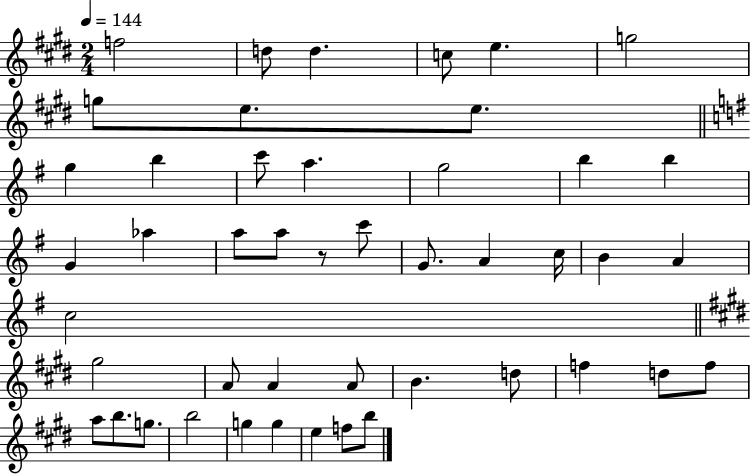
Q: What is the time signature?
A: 2/4